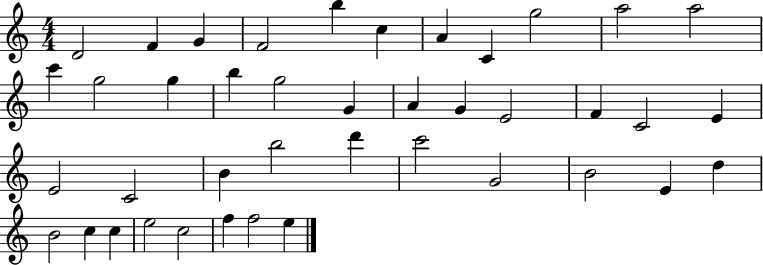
D4/h F4/q G4/q F4/h B5/q C5/q A4/q C4/q G5/h A5/h A5/h C6/q G5/h G5/q B5/q G5/h G4/q A4/q G4/q E4/h F4/q C4/h E4/q E4/h C4/h B4/q B5/h D6/q C6/h G4/h B4/h E4/q D5/q B4/h C5/q C5/q E5/h C5/h F5/q F5/h E5/q